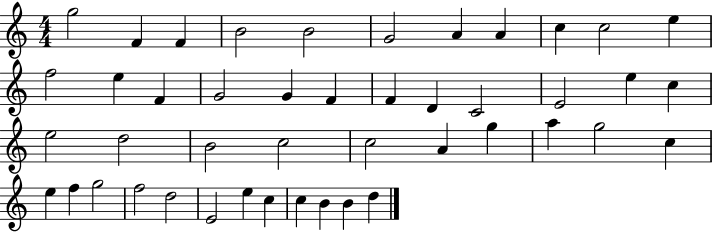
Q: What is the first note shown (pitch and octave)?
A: G5